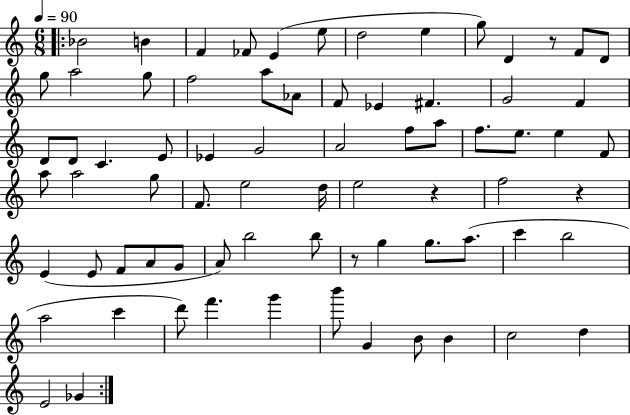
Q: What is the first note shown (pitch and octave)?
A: Bb4